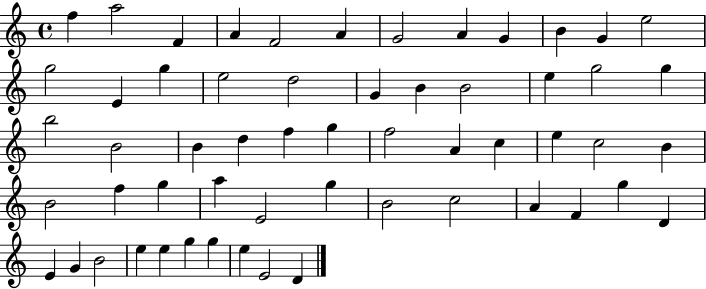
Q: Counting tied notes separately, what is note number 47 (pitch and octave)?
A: D4